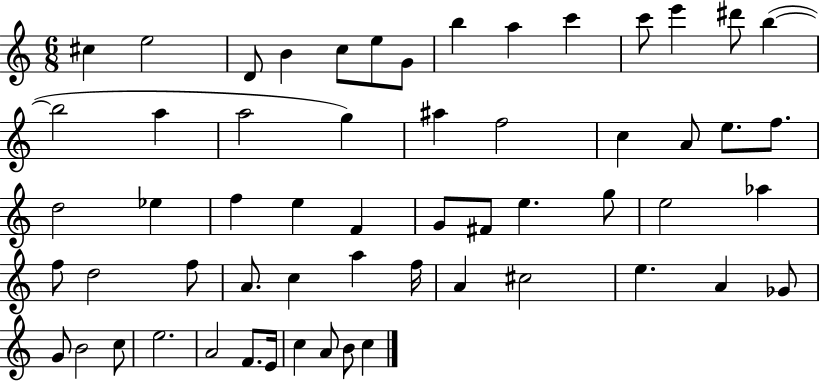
{
  \clef treble
  \numericTimeSignature
  \time 6/8
  \key c \major
  cis''4 e''2 | d'8 b'4 c''8 e''8 g'8 | b''4 a''4 c'''4 | c'''8 e'''4 dis'''8 b''4~( | \break b''2 a''4 | a''2 g''4) | ais''4 f''2 | c''4 a'8 e''8. f''8. | \break d''2 ees''4 | f''4 e''4 f'4 | g'8 fis'8 e''4. g''8 | e''2 aes''4 | \break f''8 d''2 f''8 | a'8. c''4 a''4 f''16 | a'4 cis''2 | e''4. a'4 ges'8 | \break g'8 b'2 c''8 | e''2. | a'2 f'8. e'16 | c''4 a'8 b'8 c''4 | \break \bar "|."
}